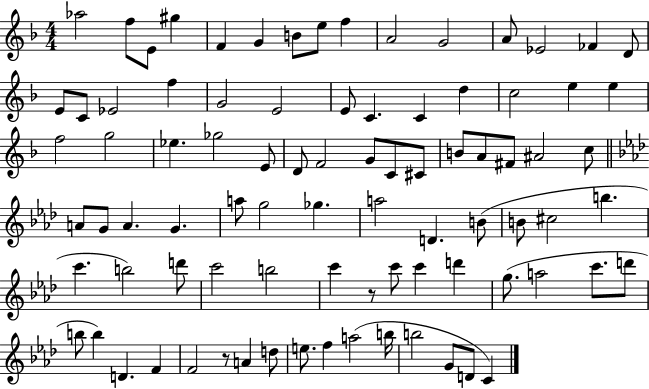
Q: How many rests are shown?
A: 2